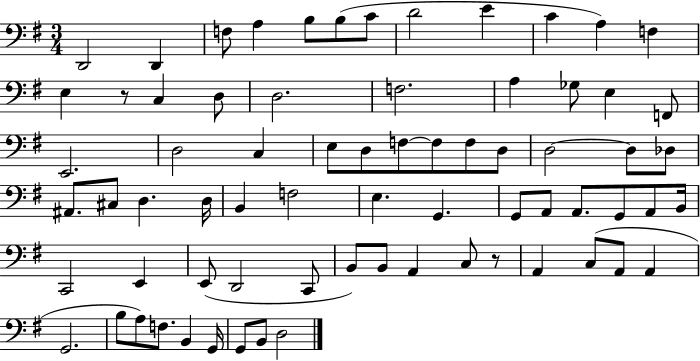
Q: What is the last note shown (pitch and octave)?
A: D3